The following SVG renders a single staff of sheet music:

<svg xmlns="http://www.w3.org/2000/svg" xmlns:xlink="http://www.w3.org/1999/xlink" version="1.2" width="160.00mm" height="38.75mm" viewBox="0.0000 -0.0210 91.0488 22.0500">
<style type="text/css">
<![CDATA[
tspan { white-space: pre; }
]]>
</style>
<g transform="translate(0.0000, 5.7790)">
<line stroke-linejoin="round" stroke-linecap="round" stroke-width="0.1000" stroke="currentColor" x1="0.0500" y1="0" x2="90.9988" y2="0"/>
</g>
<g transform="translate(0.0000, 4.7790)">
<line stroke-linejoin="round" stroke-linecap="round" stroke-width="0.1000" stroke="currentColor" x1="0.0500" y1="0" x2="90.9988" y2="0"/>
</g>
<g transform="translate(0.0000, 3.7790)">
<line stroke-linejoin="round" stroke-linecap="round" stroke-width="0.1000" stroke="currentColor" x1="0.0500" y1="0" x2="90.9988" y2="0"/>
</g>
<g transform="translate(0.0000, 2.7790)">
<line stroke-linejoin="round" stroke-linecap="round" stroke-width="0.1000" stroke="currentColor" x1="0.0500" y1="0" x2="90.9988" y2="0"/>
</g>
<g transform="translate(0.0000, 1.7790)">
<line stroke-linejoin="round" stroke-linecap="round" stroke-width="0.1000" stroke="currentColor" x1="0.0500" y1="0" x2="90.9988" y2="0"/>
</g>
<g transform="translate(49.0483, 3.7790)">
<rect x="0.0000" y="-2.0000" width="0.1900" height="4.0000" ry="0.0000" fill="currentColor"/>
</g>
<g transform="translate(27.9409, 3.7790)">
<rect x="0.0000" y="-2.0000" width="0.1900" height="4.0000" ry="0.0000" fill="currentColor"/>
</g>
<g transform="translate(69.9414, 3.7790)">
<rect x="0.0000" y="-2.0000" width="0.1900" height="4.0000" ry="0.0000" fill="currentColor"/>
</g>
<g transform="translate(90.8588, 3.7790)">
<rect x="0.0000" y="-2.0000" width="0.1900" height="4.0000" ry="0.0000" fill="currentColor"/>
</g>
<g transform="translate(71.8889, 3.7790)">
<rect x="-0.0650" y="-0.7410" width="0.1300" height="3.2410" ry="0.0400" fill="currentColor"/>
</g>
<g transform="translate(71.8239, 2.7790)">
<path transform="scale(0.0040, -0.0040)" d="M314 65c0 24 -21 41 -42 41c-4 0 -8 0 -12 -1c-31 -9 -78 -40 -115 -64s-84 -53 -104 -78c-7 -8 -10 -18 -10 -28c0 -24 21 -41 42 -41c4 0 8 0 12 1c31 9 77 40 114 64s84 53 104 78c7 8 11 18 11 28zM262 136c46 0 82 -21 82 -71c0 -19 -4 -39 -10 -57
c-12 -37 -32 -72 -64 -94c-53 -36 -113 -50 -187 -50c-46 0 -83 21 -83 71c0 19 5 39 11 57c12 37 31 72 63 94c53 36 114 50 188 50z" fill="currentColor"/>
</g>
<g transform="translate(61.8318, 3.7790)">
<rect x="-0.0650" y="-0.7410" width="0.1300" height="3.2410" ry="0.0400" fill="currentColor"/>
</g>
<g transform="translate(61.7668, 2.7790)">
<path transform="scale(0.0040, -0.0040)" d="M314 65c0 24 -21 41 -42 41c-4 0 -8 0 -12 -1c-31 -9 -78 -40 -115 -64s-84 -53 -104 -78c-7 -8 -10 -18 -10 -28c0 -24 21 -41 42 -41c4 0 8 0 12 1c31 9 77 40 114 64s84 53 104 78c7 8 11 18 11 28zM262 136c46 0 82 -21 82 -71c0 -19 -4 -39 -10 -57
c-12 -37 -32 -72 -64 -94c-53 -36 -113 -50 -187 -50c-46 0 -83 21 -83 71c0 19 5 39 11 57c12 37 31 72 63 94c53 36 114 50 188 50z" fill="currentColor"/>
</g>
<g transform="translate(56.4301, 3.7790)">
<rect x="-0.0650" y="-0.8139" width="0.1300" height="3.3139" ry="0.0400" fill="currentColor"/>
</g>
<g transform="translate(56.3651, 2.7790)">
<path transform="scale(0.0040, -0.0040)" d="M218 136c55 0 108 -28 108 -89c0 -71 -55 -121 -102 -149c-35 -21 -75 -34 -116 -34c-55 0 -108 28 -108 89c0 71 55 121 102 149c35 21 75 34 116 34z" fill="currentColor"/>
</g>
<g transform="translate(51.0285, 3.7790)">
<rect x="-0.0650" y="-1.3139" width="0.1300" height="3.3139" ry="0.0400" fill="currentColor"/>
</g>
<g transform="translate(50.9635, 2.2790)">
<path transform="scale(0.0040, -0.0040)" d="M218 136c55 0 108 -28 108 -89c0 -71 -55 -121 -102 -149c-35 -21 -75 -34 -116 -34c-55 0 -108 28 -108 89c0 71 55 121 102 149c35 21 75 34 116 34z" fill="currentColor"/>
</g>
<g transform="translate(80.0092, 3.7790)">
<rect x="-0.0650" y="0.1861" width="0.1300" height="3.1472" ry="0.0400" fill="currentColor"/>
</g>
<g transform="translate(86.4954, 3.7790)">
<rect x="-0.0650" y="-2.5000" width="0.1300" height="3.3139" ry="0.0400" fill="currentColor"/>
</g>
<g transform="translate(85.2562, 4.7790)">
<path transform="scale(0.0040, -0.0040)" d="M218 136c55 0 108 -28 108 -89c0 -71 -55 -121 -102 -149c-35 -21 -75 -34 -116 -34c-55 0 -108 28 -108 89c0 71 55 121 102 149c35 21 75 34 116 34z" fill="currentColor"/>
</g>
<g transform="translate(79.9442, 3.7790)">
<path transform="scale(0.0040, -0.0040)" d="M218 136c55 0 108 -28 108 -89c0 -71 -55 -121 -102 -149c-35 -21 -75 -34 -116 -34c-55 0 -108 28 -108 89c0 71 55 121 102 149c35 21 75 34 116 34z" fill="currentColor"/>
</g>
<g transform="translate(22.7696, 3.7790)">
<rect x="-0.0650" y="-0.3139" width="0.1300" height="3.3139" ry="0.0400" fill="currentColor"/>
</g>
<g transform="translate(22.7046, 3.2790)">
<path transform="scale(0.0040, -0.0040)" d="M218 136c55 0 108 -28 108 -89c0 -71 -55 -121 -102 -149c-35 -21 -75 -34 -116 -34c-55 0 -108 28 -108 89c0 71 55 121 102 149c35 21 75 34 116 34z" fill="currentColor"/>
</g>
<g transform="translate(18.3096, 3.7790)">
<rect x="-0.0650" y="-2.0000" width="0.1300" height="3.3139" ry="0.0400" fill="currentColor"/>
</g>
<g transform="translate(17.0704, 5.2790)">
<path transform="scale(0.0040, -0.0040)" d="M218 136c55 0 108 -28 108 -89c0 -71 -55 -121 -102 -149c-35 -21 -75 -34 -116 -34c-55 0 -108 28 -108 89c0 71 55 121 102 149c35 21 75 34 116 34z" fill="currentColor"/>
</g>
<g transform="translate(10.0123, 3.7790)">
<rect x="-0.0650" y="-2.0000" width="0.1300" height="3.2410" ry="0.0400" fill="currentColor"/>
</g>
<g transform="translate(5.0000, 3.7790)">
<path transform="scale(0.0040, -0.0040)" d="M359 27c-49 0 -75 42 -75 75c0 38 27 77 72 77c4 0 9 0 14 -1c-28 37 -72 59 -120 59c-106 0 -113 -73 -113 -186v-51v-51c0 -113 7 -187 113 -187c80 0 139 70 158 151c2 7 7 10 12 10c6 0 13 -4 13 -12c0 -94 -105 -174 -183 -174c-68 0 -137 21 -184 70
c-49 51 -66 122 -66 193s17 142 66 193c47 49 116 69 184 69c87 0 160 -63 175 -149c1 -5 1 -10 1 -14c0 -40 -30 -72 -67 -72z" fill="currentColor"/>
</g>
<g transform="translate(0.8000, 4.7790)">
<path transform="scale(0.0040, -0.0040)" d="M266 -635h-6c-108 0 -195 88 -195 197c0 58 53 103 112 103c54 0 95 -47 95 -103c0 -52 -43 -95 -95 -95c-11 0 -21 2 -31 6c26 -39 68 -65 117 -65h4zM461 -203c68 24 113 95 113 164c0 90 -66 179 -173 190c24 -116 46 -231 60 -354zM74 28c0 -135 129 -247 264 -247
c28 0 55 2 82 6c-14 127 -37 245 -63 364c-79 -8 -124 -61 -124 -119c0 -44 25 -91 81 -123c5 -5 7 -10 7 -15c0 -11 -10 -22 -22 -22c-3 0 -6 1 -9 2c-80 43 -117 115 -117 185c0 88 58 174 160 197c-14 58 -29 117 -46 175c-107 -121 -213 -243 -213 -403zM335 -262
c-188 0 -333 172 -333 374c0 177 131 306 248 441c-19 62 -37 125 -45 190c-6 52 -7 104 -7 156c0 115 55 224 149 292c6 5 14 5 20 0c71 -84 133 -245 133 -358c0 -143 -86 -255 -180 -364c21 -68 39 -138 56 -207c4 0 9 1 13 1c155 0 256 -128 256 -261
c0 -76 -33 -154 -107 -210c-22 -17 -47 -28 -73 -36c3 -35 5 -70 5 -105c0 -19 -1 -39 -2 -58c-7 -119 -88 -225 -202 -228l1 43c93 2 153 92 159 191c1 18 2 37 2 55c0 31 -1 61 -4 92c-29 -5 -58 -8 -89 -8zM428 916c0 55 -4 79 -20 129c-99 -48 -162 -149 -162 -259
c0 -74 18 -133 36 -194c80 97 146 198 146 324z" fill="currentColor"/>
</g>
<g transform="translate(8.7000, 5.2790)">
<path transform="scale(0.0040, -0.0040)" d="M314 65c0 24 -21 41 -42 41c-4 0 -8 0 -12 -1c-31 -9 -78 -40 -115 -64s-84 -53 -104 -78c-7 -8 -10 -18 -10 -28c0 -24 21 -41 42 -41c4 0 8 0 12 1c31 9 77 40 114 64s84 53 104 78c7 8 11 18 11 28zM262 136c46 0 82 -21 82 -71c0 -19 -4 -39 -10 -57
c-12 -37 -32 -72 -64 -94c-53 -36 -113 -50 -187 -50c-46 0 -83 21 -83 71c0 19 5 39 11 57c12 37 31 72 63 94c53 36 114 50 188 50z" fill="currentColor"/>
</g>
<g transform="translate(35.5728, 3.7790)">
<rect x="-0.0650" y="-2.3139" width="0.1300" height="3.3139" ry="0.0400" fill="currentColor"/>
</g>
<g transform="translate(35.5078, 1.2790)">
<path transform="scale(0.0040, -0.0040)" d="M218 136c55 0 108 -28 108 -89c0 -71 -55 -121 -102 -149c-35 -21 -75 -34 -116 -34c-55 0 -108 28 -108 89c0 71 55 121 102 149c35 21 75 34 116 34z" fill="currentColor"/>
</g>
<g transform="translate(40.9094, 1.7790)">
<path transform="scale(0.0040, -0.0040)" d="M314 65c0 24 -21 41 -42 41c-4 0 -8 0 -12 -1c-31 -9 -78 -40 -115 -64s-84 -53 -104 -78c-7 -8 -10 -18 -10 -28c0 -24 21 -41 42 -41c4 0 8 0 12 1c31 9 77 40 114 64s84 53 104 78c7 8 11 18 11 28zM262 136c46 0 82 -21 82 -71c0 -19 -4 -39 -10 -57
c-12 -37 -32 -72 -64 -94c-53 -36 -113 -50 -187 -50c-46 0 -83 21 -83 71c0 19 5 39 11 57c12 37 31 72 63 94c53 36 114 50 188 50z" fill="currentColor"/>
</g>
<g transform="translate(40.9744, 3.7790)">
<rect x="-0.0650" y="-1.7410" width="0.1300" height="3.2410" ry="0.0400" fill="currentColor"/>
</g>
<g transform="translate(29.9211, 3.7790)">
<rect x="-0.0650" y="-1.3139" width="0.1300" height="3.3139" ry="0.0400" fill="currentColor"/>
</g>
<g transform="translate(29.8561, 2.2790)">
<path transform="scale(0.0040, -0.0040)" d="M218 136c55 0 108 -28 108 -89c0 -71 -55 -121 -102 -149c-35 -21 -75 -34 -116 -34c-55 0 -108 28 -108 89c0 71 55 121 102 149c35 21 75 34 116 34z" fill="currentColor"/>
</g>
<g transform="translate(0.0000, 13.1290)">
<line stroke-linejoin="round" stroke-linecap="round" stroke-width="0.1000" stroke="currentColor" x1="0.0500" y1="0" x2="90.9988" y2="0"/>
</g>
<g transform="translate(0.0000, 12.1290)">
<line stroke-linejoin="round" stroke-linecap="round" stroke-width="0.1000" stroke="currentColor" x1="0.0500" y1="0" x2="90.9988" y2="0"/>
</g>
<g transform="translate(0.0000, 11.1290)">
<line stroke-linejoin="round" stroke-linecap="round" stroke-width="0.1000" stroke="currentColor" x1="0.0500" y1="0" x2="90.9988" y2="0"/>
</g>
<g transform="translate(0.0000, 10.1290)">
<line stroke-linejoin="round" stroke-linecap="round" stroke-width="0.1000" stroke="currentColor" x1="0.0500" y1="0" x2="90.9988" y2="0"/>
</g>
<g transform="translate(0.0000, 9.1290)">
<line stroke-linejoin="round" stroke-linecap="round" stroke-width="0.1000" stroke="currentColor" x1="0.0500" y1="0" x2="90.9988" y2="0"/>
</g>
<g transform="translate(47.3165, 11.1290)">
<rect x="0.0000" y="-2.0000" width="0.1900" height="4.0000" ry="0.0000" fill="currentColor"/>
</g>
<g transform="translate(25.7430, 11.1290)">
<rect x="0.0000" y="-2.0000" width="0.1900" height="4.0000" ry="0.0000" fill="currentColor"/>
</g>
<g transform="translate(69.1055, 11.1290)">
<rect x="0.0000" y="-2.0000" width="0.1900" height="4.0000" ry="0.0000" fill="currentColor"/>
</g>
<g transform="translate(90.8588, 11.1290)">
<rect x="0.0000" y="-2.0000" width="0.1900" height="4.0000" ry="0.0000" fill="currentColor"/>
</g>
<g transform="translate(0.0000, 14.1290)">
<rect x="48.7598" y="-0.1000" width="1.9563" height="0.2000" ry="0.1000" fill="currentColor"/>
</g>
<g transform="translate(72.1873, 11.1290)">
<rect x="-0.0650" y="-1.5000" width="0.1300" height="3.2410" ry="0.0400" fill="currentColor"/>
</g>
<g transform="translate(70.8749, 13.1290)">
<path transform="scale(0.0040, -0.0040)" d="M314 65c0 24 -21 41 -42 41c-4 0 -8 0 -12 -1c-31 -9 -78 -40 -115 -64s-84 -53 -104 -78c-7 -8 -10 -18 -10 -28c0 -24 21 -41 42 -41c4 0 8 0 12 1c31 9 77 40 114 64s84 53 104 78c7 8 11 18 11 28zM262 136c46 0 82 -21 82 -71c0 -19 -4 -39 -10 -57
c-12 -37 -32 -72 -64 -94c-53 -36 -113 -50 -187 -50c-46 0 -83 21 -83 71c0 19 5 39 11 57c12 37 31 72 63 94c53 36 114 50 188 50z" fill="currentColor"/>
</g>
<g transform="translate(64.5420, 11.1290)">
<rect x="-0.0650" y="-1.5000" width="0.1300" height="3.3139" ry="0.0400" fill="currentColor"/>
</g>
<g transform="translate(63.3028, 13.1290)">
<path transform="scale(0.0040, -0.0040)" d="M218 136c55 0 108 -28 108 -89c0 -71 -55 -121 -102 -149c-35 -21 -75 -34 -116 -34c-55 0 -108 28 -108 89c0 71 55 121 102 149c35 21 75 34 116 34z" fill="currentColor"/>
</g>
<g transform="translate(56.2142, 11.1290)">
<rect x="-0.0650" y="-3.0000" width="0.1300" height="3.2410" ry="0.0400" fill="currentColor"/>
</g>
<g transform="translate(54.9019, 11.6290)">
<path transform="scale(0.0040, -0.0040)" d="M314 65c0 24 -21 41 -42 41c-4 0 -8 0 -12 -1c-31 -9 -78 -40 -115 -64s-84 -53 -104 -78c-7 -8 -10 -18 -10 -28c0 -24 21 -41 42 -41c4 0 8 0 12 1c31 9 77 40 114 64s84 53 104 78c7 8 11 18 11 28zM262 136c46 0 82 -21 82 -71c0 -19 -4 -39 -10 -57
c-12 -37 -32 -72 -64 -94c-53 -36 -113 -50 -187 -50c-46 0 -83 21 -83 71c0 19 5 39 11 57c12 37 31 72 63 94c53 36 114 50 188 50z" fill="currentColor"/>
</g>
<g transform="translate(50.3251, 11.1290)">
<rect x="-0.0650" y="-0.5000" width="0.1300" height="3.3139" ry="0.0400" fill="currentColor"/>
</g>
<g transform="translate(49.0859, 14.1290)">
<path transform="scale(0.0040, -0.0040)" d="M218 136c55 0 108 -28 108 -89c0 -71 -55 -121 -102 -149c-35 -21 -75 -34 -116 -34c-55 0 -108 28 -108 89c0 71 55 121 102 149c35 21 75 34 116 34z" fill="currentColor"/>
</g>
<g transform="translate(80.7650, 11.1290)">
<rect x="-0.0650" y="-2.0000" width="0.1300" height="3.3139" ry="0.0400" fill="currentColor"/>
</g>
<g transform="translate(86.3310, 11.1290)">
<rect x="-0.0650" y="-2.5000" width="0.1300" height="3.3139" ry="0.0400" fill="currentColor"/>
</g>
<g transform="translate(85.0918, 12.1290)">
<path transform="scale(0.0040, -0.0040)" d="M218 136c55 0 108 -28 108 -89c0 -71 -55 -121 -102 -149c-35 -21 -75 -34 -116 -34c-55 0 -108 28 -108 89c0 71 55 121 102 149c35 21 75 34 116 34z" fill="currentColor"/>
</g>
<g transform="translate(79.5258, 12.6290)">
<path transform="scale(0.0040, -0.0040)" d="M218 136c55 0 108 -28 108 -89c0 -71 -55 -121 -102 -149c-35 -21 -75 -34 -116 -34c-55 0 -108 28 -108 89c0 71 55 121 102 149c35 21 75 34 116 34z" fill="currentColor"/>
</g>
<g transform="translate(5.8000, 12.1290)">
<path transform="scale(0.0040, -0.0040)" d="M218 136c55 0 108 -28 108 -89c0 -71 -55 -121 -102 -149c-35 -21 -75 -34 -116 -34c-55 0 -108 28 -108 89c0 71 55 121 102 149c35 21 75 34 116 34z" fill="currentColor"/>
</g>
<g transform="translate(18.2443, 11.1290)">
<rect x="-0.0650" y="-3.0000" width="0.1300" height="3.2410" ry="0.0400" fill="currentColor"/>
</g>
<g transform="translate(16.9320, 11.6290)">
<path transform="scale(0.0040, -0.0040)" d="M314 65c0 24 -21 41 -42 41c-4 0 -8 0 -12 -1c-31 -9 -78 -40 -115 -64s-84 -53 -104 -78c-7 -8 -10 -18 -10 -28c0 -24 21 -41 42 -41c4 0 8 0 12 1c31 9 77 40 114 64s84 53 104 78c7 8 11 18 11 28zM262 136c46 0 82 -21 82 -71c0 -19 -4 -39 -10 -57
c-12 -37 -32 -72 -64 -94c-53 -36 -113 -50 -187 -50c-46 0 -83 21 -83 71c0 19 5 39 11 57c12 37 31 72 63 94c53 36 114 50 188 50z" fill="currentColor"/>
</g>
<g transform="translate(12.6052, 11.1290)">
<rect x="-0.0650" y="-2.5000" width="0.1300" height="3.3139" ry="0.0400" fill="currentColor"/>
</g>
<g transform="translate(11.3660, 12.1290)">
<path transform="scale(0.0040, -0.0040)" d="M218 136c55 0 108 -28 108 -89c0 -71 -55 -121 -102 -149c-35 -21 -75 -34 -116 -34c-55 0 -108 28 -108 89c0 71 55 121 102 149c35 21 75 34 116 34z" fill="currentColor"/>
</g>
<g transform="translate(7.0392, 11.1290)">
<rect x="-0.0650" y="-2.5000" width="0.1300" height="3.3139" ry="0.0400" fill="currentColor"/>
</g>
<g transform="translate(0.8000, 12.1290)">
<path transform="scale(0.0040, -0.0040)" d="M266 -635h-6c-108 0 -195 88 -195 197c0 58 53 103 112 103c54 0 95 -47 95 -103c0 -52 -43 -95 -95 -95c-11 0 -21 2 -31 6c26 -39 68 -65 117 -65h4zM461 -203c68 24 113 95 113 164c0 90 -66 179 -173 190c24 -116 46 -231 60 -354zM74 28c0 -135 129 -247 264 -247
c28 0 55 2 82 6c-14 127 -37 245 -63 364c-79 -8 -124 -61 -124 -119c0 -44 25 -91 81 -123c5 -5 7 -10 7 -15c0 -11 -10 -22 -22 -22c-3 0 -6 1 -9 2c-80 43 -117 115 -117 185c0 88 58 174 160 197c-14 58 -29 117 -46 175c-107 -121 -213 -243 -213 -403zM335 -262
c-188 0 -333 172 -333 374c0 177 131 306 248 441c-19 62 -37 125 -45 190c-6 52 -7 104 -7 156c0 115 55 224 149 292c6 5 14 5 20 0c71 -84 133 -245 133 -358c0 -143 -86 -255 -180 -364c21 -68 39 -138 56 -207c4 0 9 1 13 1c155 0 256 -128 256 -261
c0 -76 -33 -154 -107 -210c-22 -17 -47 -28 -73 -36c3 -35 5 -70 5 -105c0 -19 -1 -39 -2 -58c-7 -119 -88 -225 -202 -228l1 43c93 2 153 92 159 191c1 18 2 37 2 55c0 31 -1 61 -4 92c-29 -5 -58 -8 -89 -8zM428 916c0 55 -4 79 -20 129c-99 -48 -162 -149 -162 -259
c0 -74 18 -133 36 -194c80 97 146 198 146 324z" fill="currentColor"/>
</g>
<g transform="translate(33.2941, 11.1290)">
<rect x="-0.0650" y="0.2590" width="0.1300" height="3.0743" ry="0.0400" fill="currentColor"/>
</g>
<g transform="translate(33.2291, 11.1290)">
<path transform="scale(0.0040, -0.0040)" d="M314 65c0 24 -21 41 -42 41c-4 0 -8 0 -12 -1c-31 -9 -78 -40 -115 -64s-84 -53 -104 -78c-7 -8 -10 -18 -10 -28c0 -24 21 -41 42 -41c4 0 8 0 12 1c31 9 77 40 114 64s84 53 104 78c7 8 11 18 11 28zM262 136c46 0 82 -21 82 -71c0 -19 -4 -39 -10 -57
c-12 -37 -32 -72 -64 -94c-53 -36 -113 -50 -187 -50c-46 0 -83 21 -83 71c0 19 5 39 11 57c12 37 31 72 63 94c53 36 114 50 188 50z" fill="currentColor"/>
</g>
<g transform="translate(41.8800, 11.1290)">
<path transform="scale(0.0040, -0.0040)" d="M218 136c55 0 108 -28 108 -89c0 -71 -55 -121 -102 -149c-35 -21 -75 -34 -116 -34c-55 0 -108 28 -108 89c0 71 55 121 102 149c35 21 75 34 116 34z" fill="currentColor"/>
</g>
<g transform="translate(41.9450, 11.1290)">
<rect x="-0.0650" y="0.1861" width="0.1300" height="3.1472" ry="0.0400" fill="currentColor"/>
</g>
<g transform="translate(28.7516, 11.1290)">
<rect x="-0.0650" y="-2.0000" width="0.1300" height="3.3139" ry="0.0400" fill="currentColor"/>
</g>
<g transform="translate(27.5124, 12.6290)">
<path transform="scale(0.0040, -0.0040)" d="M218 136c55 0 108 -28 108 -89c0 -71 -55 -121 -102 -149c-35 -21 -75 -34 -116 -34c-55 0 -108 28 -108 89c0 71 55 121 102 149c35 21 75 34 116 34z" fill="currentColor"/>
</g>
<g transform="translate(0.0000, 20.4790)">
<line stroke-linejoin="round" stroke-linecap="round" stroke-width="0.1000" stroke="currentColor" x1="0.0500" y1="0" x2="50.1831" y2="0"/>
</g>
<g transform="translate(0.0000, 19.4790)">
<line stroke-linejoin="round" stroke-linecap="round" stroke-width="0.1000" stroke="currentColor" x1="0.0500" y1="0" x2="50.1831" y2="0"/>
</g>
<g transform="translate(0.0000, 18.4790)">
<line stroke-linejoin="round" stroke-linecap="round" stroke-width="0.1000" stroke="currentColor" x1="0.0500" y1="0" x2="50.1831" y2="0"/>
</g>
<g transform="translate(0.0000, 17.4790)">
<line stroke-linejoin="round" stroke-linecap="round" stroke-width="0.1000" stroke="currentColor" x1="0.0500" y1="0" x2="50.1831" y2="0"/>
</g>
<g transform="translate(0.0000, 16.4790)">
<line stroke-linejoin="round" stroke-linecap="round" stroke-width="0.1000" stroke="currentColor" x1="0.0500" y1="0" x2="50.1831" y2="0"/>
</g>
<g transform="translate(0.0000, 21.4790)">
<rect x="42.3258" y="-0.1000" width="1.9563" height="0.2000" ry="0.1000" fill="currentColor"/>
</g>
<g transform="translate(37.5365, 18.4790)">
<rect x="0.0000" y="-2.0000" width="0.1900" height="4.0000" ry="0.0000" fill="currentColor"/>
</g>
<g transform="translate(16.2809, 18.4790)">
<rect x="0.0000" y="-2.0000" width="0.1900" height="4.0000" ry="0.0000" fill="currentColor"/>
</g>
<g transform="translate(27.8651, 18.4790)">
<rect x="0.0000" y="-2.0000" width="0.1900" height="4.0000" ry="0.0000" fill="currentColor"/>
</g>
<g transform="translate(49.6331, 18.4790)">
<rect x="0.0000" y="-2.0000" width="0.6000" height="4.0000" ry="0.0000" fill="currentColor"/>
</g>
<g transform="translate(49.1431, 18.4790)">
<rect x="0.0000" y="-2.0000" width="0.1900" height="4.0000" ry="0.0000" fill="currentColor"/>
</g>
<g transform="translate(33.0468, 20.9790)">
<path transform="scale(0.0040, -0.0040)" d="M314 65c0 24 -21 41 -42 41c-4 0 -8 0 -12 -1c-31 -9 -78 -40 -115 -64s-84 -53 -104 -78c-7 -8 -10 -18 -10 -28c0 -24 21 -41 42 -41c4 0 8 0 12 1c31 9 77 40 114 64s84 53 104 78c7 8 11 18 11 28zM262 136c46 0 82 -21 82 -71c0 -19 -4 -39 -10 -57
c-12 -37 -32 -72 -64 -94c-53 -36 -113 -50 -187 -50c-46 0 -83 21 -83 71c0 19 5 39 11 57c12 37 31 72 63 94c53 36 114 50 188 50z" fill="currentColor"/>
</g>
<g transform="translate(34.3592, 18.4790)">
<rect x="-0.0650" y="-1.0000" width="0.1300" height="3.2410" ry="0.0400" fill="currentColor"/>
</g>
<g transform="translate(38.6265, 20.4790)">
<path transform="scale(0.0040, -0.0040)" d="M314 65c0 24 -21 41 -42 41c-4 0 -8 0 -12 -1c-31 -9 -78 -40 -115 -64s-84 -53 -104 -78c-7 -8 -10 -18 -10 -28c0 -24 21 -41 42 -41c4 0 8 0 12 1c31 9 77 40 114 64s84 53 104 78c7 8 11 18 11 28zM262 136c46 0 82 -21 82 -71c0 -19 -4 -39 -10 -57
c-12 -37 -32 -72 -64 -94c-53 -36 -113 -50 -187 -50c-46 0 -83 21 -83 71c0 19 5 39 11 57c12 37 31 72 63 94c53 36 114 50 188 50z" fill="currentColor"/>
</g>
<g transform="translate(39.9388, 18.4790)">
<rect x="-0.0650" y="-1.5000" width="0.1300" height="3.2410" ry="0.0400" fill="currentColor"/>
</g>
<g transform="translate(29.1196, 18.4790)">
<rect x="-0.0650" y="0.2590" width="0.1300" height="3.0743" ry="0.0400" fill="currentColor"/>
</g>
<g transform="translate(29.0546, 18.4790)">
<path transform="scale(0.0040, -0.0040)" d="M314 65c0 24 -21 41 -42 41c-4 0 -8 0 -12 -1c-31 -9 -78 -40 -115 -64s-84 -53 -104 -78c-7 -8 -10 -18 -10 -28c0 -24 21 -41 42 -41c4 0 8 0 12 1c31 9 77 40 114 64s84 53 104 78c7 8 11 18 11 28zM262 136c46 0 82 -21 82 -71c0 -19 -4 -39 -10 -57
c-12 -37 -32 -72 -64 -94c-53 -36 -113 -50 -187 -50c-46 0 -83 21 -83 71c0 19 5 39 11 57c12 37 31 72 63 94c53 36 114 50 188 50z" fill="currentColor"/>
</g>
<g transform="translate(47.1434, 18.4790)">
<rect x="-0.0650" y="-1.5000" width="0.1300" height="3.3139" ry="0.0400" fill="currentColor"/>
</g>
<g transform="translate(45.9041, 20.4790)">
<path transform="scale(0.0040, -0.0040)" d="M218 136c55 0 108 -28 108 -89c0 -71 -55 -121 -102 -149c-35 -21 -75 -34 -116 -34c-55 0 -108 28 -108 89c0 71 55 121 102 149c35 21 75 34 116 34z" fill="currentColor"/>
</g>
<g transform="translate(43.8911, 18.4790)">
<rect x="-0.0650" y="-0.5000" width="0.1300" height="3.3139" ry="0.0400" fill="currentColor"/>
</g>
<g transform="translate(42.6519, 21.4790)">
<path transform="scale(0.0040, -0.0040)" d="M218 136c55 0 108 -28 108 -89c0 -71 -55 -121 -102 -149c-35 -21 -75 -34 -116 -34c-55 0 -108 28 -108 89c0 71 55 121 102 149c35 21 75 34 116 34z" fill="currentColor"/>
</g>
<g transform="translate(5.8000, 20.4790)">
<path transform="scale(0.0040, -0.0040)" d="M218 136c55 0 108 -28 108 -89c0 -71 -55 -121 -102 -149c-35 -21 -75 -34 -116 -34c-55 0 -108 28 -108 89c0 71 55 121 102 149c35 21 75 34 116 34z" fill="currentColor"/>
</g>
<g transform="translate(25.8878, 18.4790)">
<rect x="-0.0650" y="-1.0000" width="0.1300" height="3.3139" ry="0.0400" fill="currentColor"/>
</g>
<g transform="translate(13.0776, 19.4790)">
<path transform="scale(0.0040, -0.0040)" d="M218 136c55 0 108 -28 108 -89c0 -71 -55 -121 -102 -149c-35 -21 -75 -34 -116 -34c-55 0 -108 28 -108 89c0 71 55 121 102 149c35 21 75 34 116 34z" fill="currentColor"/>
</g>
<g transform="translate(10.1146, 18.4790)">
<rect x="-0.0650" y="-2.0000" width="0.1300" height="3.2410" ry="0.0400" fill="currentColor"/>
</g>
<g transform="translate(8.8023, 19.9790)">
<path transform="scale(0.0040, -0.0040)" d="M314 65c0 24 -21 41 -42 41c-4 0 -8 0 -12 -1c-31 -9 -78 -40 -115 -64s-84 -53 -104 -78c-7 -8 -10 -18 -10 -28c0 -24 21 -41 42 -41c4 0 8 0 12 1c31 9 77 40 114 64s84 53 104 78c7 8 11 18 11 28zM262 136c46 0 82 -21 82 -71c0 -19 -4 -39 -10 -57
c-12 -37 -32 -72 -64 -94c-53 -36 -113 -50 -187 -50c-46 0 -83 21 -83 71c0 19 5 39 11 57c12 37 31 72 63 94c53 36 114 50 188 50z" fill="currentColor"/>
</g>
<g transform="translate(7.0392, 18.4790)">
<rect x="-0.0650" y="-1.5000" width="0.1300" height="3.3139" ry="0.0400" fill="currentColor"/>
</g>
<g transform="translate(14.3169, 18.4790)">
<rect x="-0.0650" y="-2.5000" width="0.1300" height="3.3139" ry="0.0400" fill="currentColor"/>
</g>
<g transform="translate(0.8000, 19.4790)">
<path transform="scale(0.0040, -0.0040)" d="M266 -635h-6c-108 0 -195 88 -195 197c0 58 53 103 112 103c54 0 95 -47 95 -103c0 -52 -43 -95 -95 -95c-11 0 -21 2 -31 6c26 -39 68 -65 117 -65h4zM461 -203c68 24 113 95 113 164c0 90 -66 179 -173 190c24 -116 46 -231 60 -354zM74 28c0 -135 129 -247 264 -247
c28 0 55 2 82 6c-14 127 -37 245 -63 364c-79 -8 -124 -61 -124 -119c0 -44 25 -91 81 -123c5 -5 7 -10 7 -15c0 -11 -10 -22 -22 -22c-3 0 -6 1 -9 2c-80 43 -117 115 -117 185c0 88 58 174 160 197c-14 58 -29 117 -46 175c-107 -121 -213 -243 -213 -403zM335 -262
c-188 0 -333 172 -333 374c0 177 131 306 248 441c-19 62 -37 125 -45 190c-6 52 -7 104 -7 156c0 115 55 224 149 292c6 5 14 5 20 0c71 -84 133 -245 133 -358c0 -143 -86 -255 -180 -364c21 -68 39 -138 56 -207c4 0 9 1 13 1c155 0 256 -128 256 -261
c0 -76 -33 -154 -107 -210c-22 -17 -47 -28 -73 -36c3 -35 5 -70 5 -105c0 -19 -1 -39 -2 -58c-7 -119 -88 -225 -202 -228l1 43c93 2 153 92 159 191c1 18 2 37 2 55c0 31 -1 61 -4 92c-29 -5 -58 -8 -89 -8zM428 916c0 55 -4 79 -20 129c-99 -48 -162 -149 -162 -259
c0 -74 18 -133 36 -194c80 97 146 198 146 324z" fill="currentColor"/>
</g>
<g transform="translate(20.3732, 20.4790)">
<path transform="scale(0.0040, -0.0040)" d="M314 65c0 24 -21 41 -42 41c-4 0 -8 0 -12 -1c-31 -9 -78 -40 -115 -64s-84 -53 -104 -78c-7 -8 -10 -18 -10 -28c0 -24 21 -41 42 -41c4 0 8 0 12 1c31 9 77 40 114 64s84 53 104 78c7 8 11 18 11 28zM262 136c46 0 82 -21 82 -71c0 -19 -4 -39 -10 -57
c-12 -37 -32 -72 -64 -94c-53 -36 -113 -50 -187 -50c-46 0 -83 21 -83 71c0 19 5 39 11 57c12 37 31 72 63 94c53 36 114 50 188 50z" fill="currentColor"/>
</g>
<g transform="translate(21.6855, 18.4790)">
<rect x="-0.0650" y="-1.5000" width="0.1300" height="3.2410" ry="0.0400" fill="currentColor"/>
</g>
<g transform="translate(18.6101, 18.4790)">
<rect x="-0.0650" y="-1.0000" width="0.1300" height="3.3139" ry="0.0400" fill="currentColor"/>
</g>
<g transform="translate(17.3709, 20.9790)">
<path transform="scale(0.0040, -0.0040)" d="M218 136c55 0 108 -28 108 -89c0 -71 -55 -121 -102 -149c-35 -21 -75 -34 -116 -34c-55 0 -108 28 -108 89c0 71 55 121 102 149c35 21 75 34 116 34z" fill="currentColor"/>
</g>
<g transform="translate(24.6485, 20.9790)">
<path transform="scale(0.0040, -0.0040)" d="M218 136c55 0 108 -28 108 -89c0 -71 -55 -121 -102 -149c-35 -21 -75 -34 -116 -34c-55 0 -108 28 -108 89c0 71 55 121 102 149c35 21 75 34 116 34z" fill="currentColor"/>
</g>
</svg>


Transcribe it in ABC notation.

X:1
T:
M:C
L:1/8
K:C
F4 F2 c2 | e2 g2 f4 | e2 d2 d4 | d4 B2 G2 |
G2 G2 A4 | F2 B4 B2 | C2 A4 E2 | E4 F2 G2 |
E2 F4 G2 | D2 E4 D2 | B4 D4 | E4 C2 E2 |]